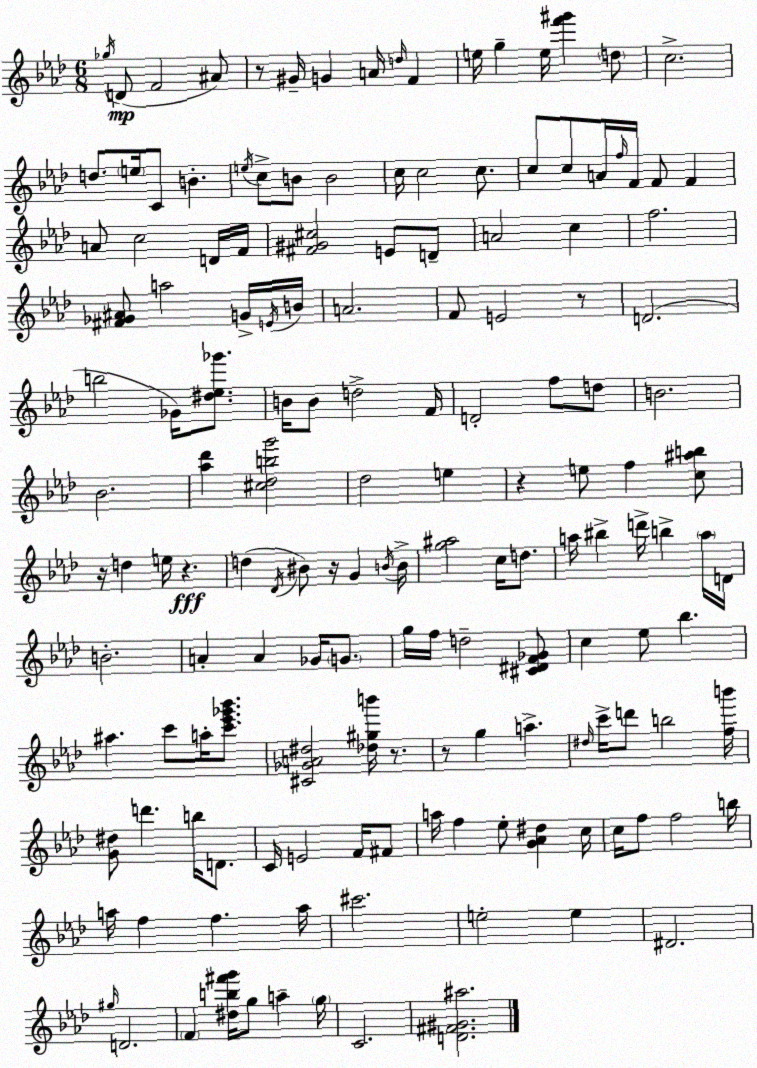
X:1
T:
M:6/8
L:1/8
K:Fm
{/_g/2} (!mp!=D F4 ^A) | z !tenuto!^G/2 =G2 =A/2 {=d/2} F2 | =e/2 !tenuto!g2 =e/2 [f'^g']2 =d | !accent!c6 |
=d3/2 =e/2 C .=B3 | {/=e/2} !accent!c =B =B4 | c/2 c4 c3/2 | c c =A/2 {f/2} F/2 F F2 |
=A c4 =D/2 F/2 | [^F^G^c]4 =E !tenuto!=D | =A4 c2 | f6 |
[^F_G^A] =a4 !accent!=G/2 {/=E/2} =B/2 | =A6 | F =E4 z | (=D6 |
=b4 _G/2) [^de_g']3/2 | =B/2 =B !accent!=d4 F/2 | .=D4 f =d | =B6 |
B6 | [ad']2 [^cd=bg']4 | d4 =e2 | z2 =e f2 [c^a=b] |
z/2 =d2 =e/2 !fff!z3 | (=d2 {/_D/2} ^B) z/2 G2 {/=B/2} !accent!=B/2 | [g^a]4 c/2 =d3/2 | =a/2 !accent!^b2 !accent!=d'/2 !accent!=b2 =a/2 =D/2 |
.=B6 | .=A2 =A2 _G/2 =G3/2 | g/2 f/2 !tenuto!=d4 [^C^DF_G] | c2 e b3 |
^a3 c' .=a/2 [c'e'_g'b']3/2 | [^C_G=A^d]4 [_d^g=b']/2 z3/2 | z g2 !accent!=a3 | {^d/2} !accent!c'/2 =d' =b4 [f=b']/2 |
[G^d] =d'3 =b/2 =D3/2 | C/2 =E4 F/2 ^F | =a/2 f2 .e [G_A^d]2 c/2 | c/2 f f4 =b/2 |
=a/2 f2 f3 =a/2 | ^c'6 | .=e4 =e2 | ^D6 |
{^g/2} =D6 | F2 [^d=b^f'g']/2 g !tenuto!=a2 g/2 | C6 | [=D^F^G^a]6 |]